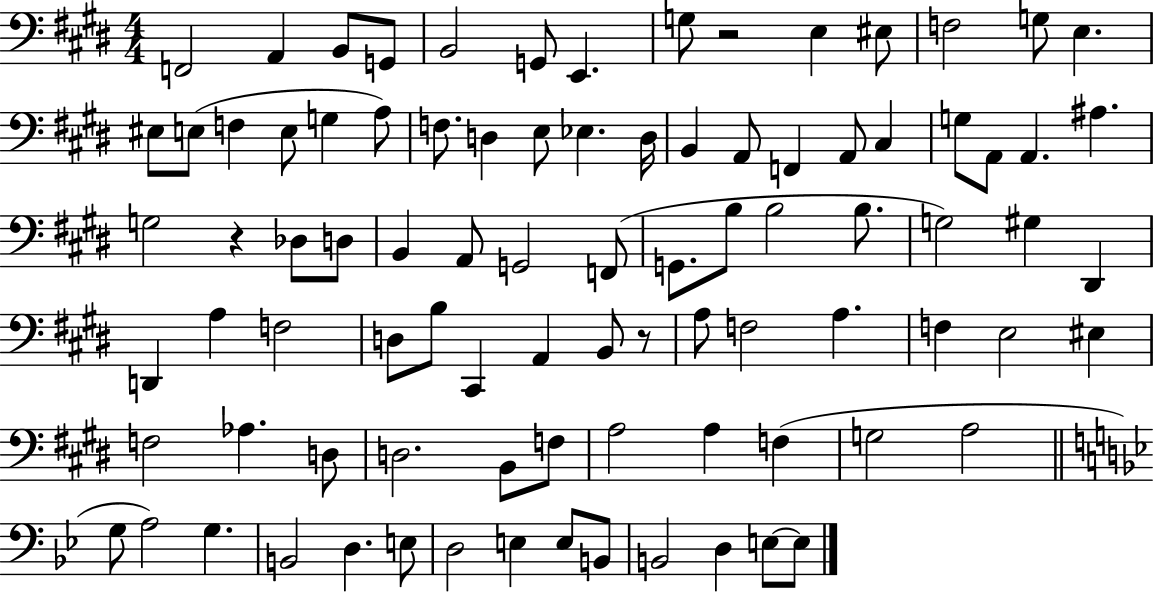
{
  \clef bass
  \numericTimeSignature
  \time 4/4
  \key e \major
  f,2 a,4 b,8 g,8 | b,2 g,8 e,4. | g8 r2 e4 eis8 | f2 g8 e4. | \break eis8 e8( f4 e8 g4 a8) | f8. d4 e8 ees4. d16 | b,4 a,8 f,4 a,8 cis4 | g8 a,8 a,4. ais4. | \break g2 r4 des8 d8 | b,4 a,8 g,2 f,8( | g,8. b8 b2 b8. | g2) gis4 dis,4 | \break d,4 a4 f2 | d8 b8 cis,4 a,4 b,8 r8 | a8 f2 a4. | f4 e2 eis4 | \break f2 aes4. d8 | d2. b,8 f8 | a2 a4 f4( | g2 a2 | \break \bar "||" \break \key bes \major g8 a2) g4. | b,2 d4. e8 | d2 e4 e8 b,8 | b,2 d4 e8~ e8 | \break \bar "|."
}